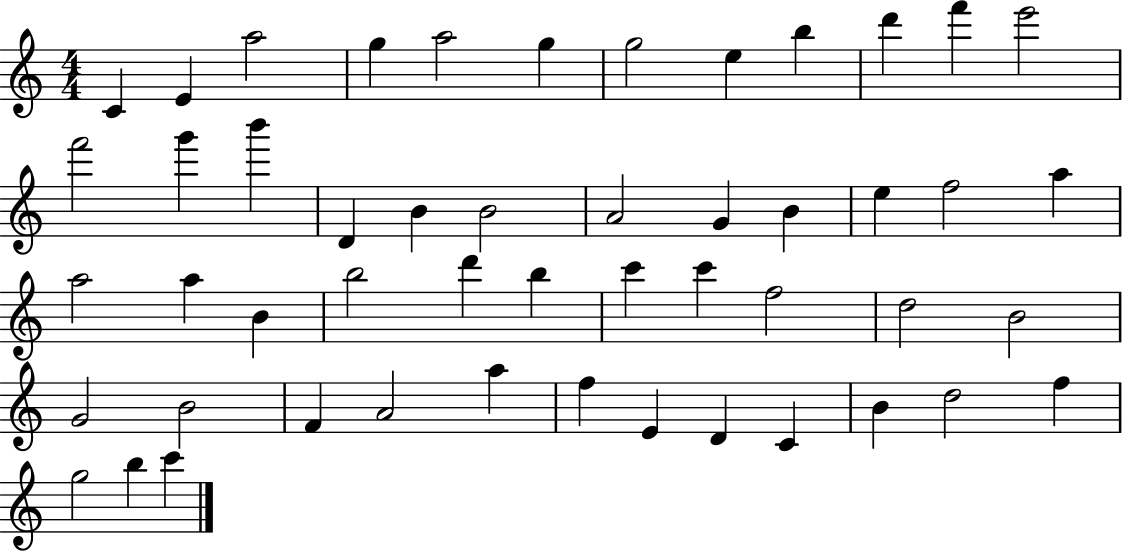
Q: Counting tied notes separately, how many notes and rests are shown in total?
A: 50